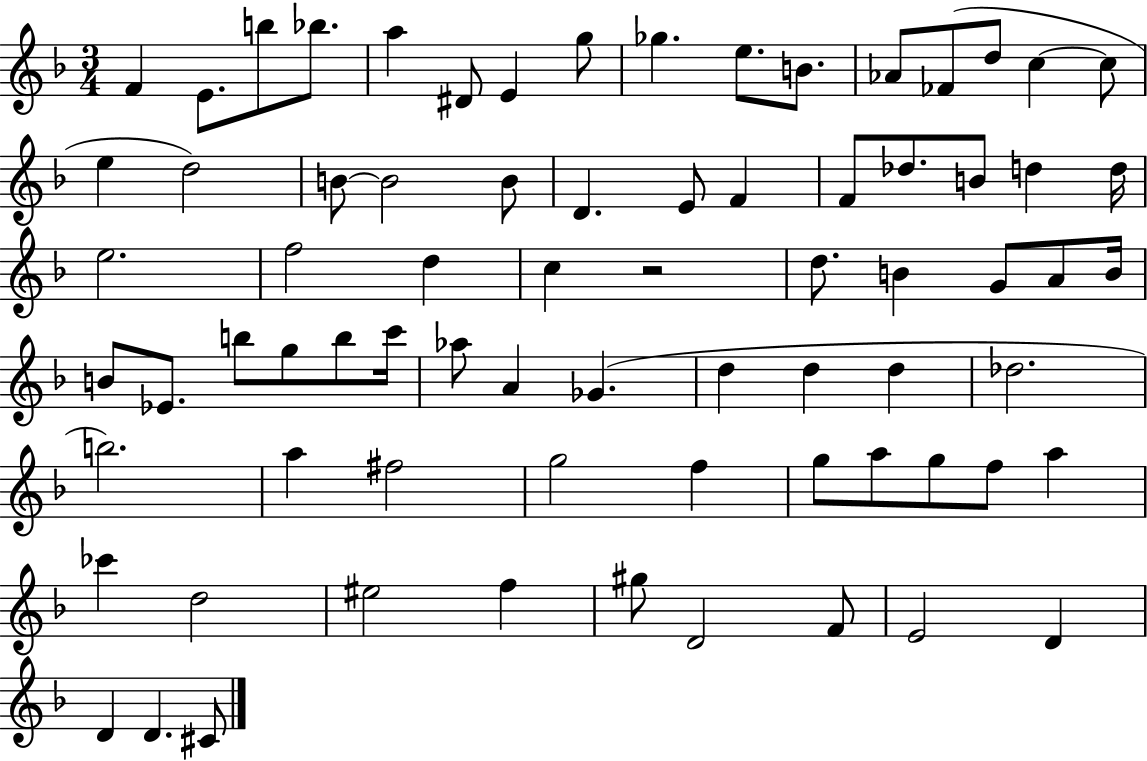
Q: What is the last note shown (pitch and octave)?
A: C#4